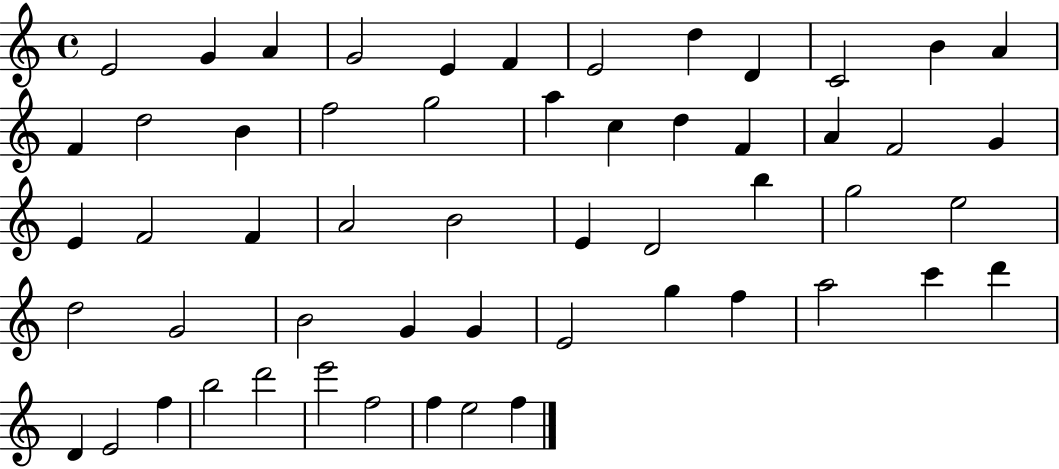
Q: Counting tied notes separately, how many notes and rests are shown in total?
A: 55